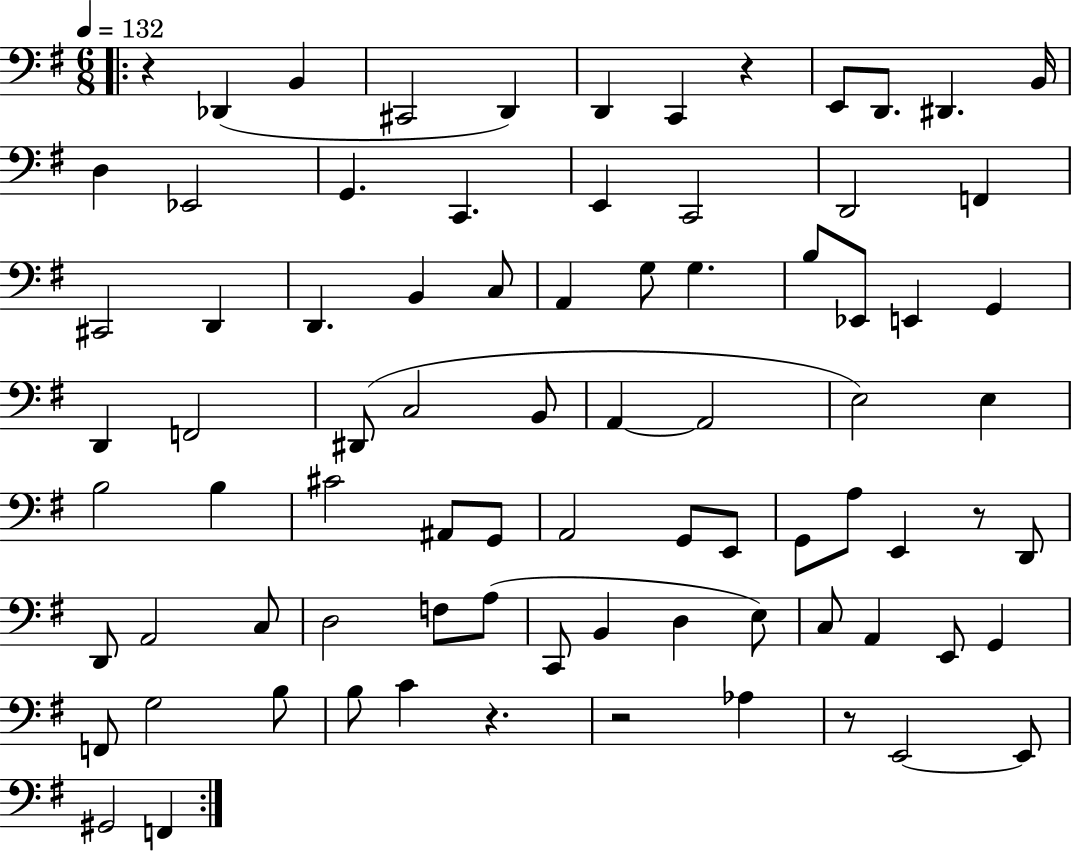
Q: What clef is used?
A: bass